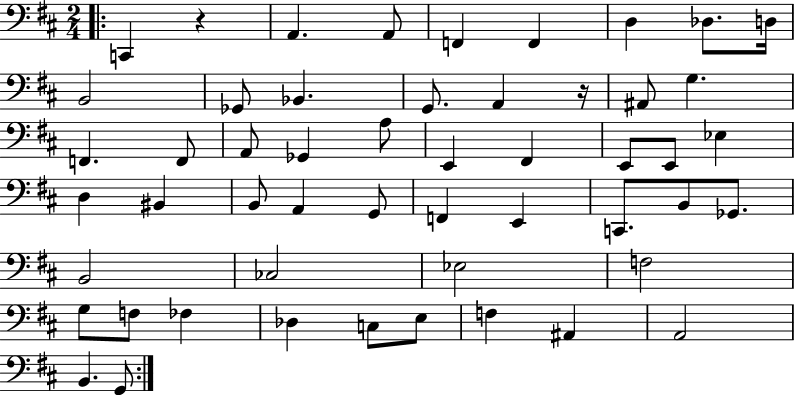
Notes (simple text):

C2/q R/q A2/q. A2/e F2/q F2/q D3/q Db3/e. D3/s B2/h Gb2/e Bb2/q. G2/e. A2/q R/s A#2/e G3/q. F2/q. F2/e A2/e Gb2/q A3/e E2/q F#2/q E2/e E2/e Eb3/q D3/q B#2/q B2/e A2/q G2/e F2/q E2/q C2/e. B2/e Gb2/e. B2/h Cb3/h Eb3/h F3/h G3/e F3/e Fb3/q Db3/q C3/e E3/e F3/q A#2/q A2/h B2/q. G2/e